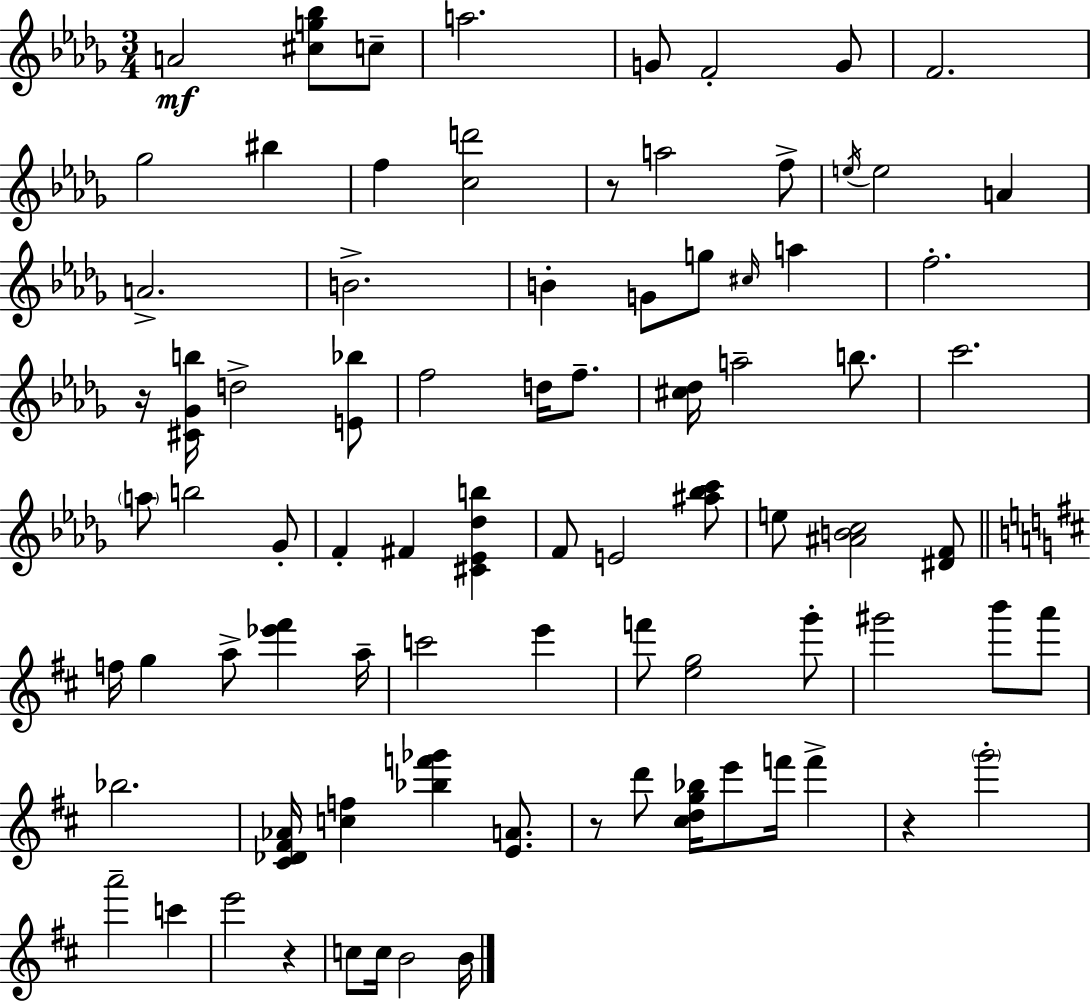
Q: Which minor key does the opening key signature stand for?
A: Bb minor